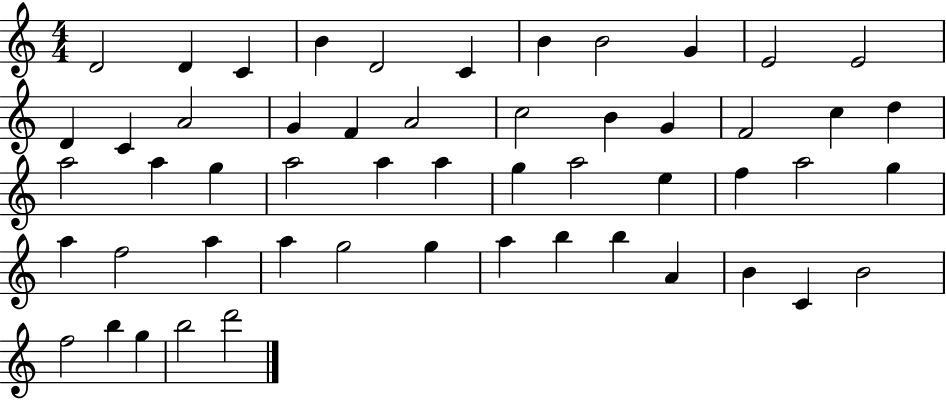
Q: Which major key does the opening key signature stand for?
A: C major